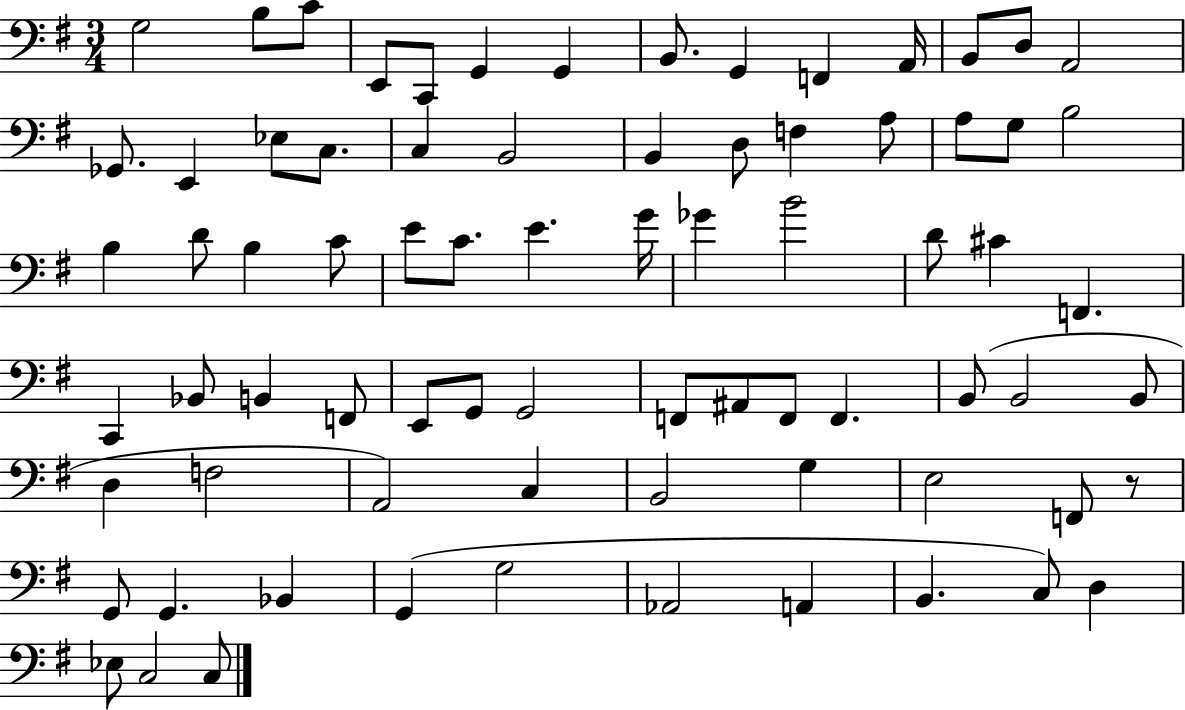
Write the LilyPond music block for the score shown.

{
  \clef bass
  \numericTimeSignature
  \time 3/4
  \key g \major
  g2 b8 c'8 | e,8 c,8 g,4 g,4 | b,8. g,4 f,4 a,16 | b,8 d8 a,2 | \break ges,8. e,4 ees8 c8. | c4 b,2 | b,4 d8 f4 a8 | a8 g8 b2 | \break b4 d'8 b4 c'8 | e'8 c'8. e'4. g'16 | ges'4 b'2 | d'8 cis'4 f,4. | \break c,4 bes,8 b,4 f,8 | e,8 g,8 g,2 | f,8 ais,8 f,8 f,4. | b,8( b,2 b,8 | \break d4 f2 | a,2) c4 | b,2 g4 | e2 f,8 r8 | \break g,8 g,4. bes,4 | g,4( g2 | aes,2 a,4 | b,4. c8) d4 | \break ees8 c2 c8 | \bar "|."
}